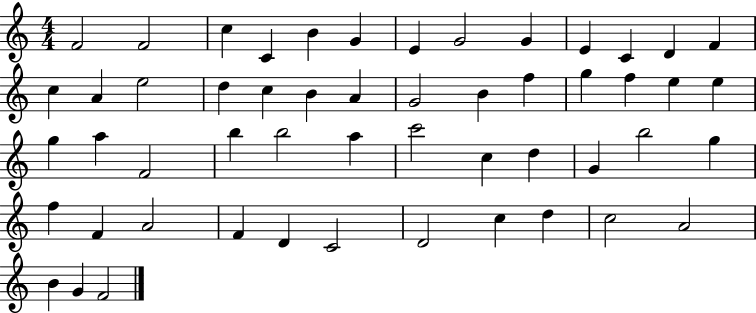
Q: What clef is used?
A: treble